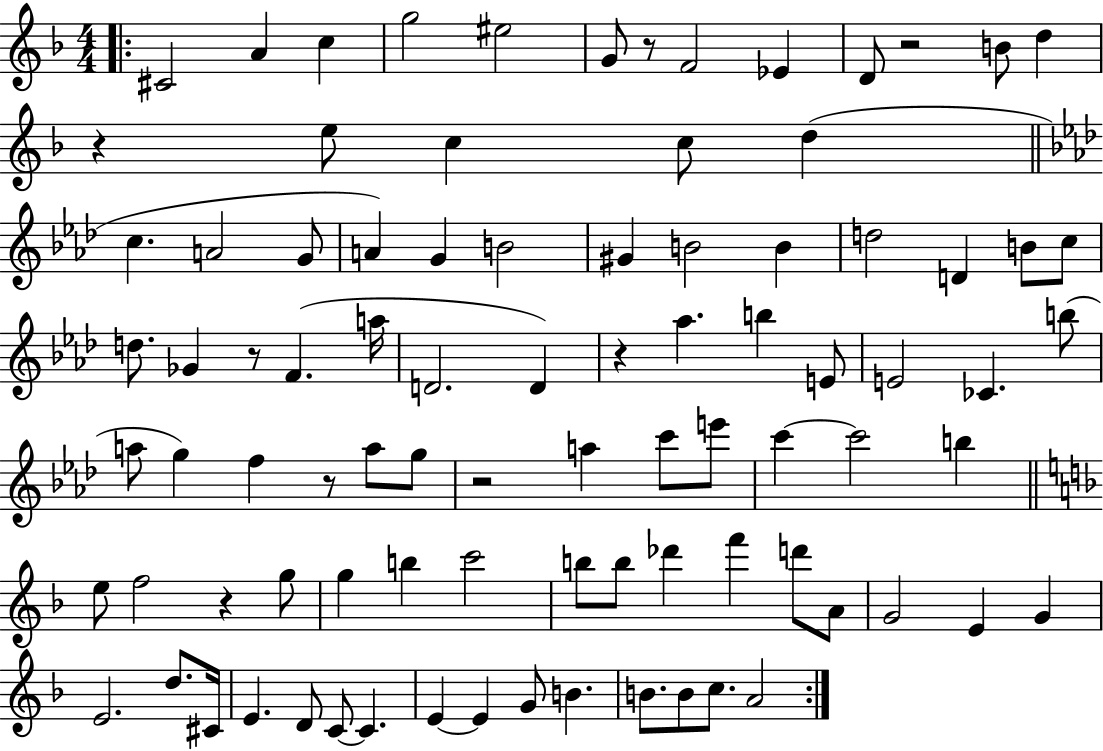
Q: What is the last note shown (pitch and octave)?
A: A4